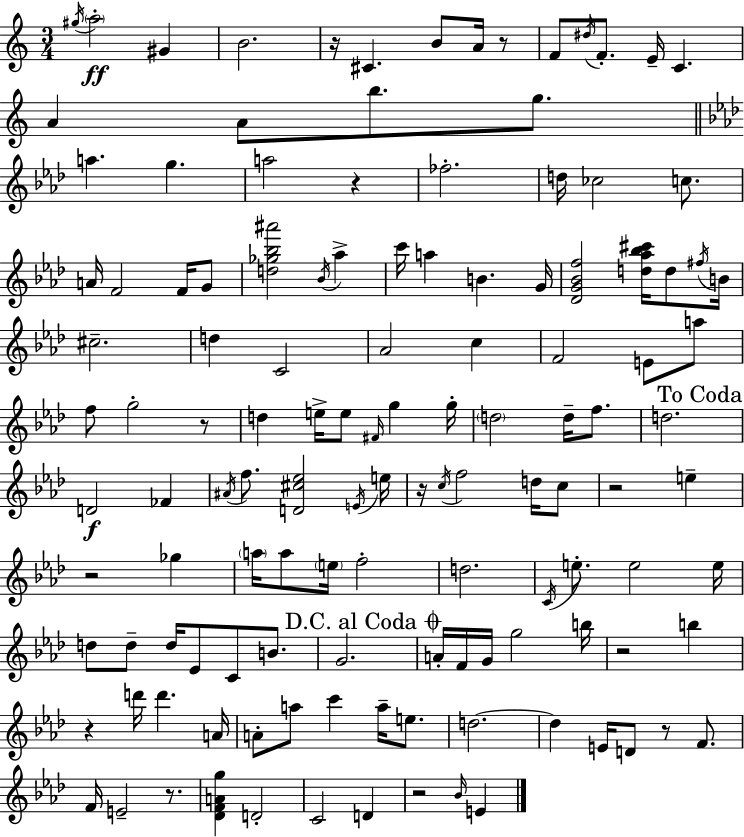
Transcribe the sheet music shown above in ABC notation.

X:1
T:
M:3/4
L:1/8
K:C
{/^g/2} !ff!.a4 ^G2 | B6 | z/2 ^C3 B A/2 z | F {/^d/2} .F3/2 !tenuto!E/2 C3 |
A2 A b3/2 g3/2 ||
K:Fm
=a3 g3 | =a4 z2 | ._f6 | =d/2 _c4 =c3/2 |
=A/2 F4 F/2 G | [=d_gb^a']4 {/B/2} !accent!_a2 | c'/2 =a2 =B3 G/2 | [DGBf]4 [=dab^c']/2 =d {/^f/2} =B/2 |
!tenuto!^c6 | =d2 C4 | A4 c2 | F4 =E =a |
f .g4 z | =d2 !accent!=e/2 =e {^F/2} g2 .g/2 | =d4 !tenuto!=d/2 f3/2 | =d6 "^To Coda"|
!f!=D4 _F2 | {/^A/2} f3/2 [=D^ce]4 {/=E/2} =e/2 | z/2 {/c/2} f4 =d/2 c | z4 !tenuto!=e2 |
z4 _g2 | =a/2 =a =e/2 .f4 | =d6 | {/C/2} .=e3/2 =e4 =e/2 |
=d !tenuto!=d =d/2 E C =B3/2 | G6 "^D.C. al Coda"| !coda!.=A/2 F/2 G/2 g4 =b/2 | z4 =b2 |
z2 =d'/2 =d'3 =A/2 | .=A =a c'2 !tenuto!=a/2 =e3/2 | =d6- | =d2 =E/2 =D z F3/2 |
F/2 !tenuto!=E4 z3/2 | [DF=Ag]2 .=D4 | C4 =D2 | z4 {B/2} =E2 |]